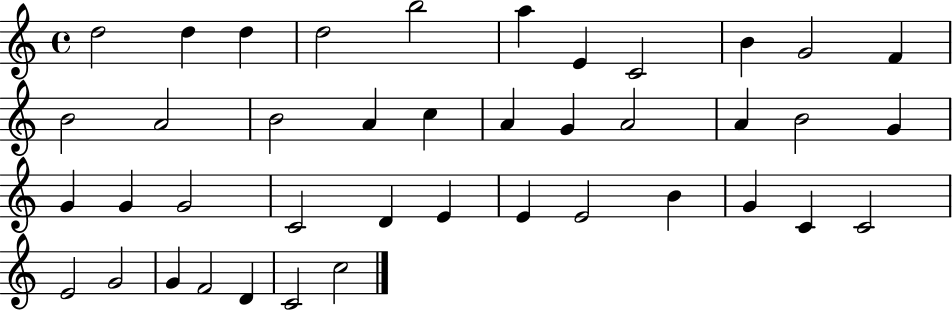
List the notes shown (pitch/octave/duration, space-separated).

D5/h D5/q D5/q D5/h B5/h A5/q E4/q C4/h B4/q G4/h F4/q B4/h A4/h B4/h A4/q C5/q A4/q G4/q A4/h A4/q B4/h G4/q G4/q G4/q G4/h C4/h D4/q E4/q E4/q E4/h B4/q G4/q C4/q C4/h E4/h G4/h G4/q F4/h D4/q C4/h C5/h